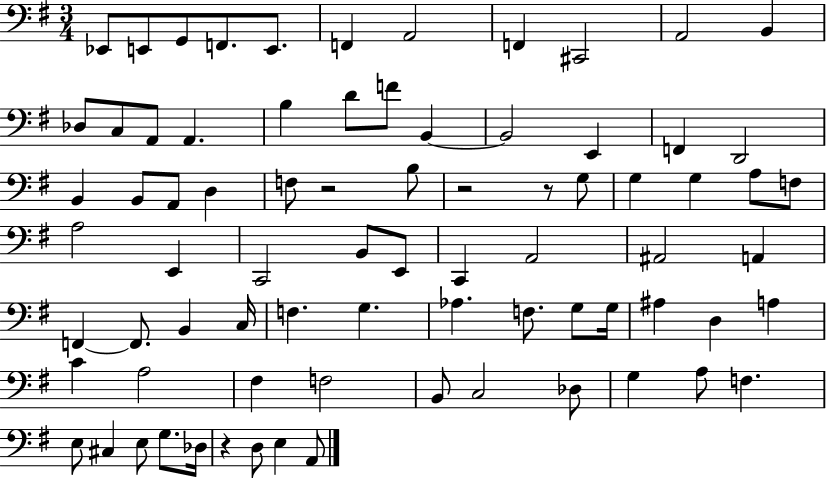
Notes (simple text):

Eb2/e E2/e G2/e F2/e. E2/e. F2/q A2/h F2/q C#2/h A2/h B2/q Db3/e C3/e A2/e A2/q. B3/q D4/e F4/e B2/q B2/h E2/q F2/q D2/h B2/q B2/e A2/e D3/q F3/e R/h B3/e R/h R/e G3/e G3/q G3/q A3/e F3/e A3/h E2/q C2/h B2/e E2/e C2/q A2/h A#2/h A2/q F2/q F2/e. B2/q C3/s F3/q. G3/q. Ab3/q. F3/e. G3/e G3/s A#3/q D3/q A3/q C4/q A3/h F#3/q F3/h B2/e C3/h Db3/e G3/q A3/e F3/q. E3/e C#3/q E3/e G3/e. Db3/s R/q D3/e E3/q A2/e